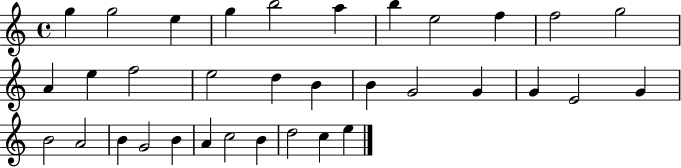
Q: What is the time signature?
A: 4/4